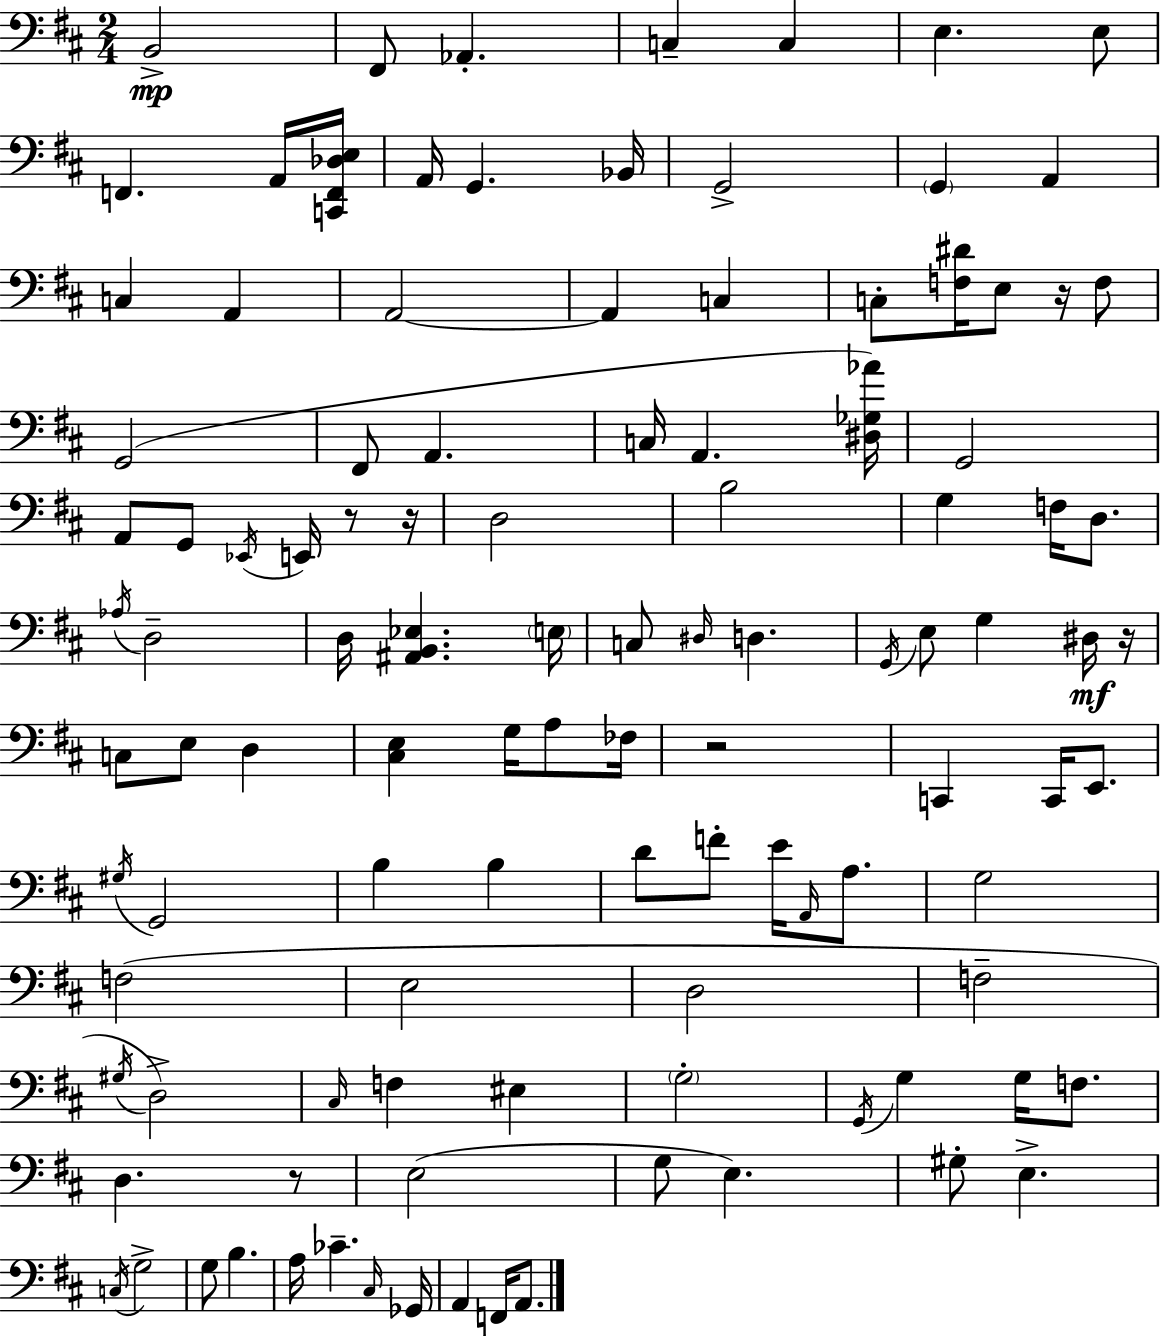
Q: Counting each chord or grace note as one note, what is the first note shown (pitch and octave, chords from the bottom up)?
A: B2